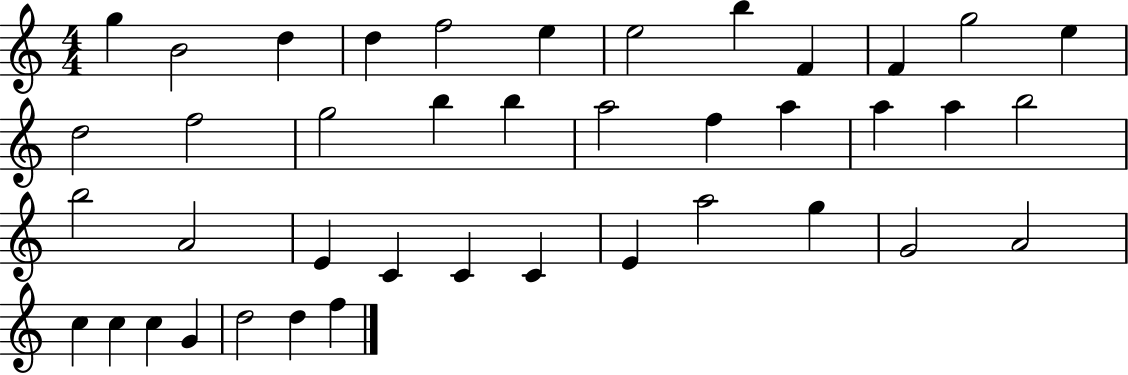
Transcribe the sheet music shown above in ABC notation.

X:1
T:
M:4/4
L:1/8
K:C
g2 B4 d2 | d2 f4 e2 | e4 b2 F2 | F2 g4 e2 |
d4 f4 | g4 b2 b2 | a4 f2 a2 | a2 a2 b4 |
b4 A4 | E2 C2 C2 C2 | E2 a4 g2 | G4 A4 |
c2 c2 c2 G2 | d4 d2 f2 |]